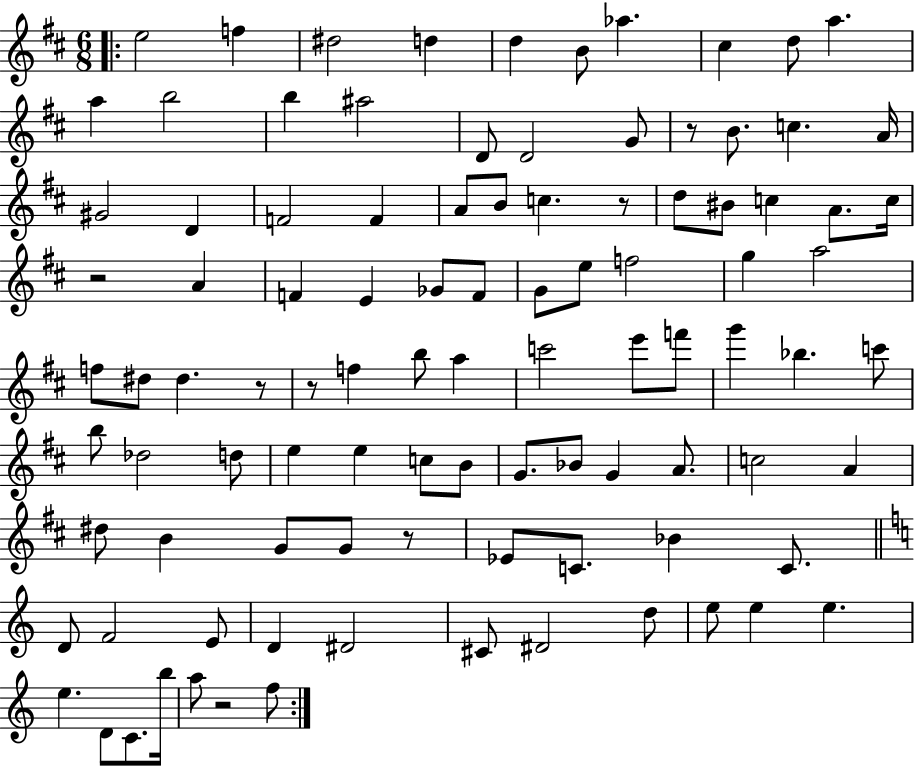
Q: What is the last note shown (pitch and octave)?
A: F5